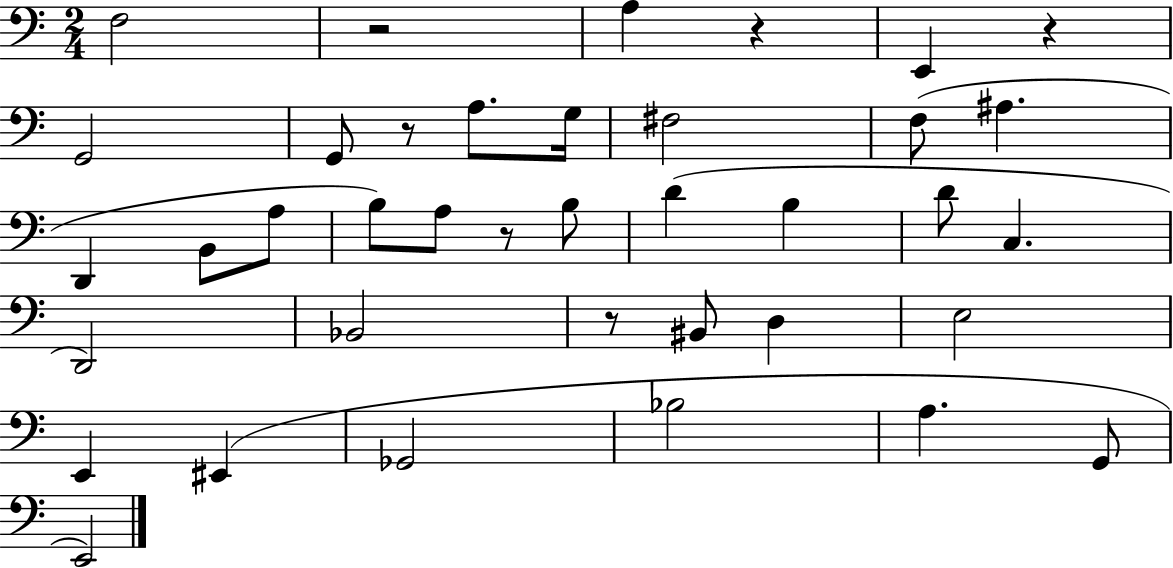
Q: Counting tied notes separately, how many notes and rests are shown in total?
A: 38